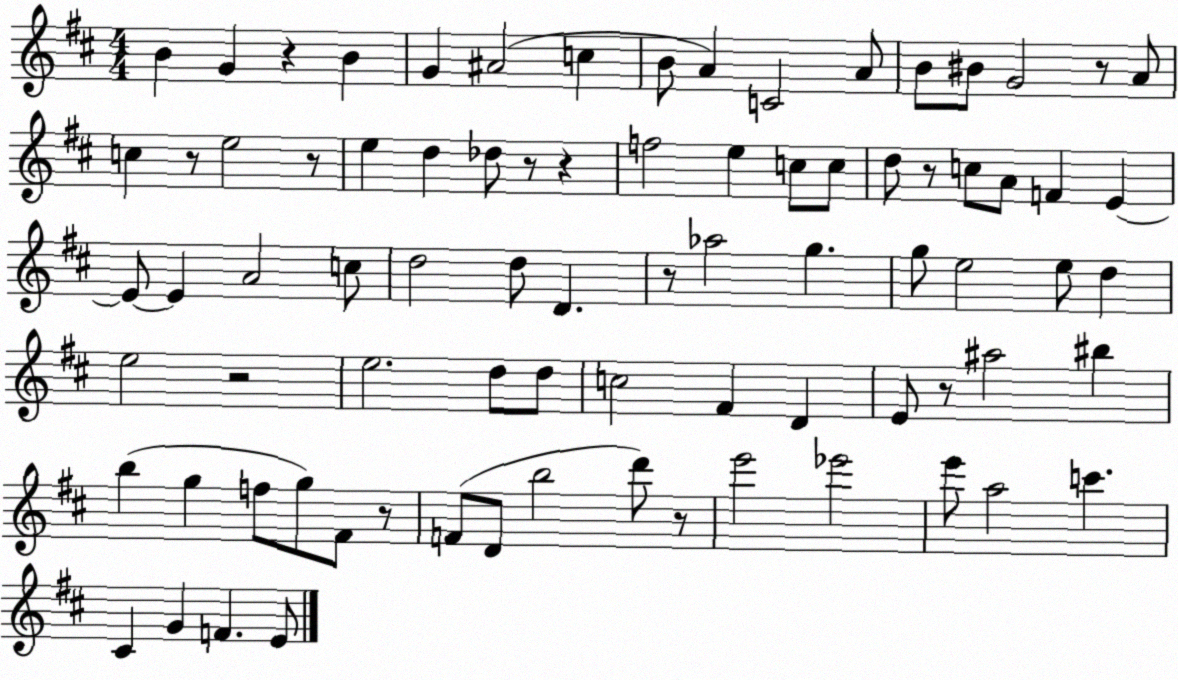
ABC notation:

X:1
T:
M:4/4
L:1/8
K:D
B2 G2 z2 B2 | G2 (^A4 =c2 | B A2) =C4 A | B ^B G4 z A |
=c2 z e4 z | e2 d2 _d z z2 | =f4 e2 =c =c | d z =c A =F2 E2- |
E- E2 A4 =c | d4 d D3 | z _a4 g3 | g e4 e d2 |
e4 z4 | e6 d d | =c4 F2 D2 | E z ^a4 ^b2 |
(b2 g2 =f g) ^F z | (=F D b4 d') z | e'4 _e'4 | e' a4 =c'3 |
C2 G2 =F3 E |]